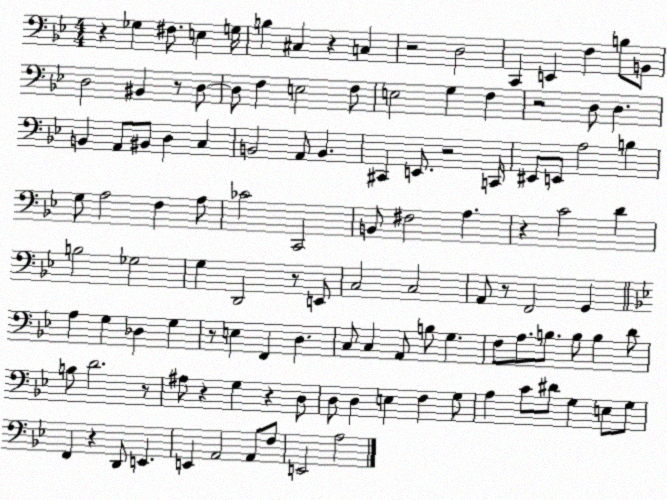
X:1
T:
M:4/4
L:1/8
K:Bb clef=bass
z2 _G,2 ^F,3/2 =E,2 =G,/2 | =B,2 ^C,2 z2 =C,2 | z4 D,4 | C,,2 =E,,2 F,2 =B, =B,, |
D,4 ^B,,2 z D,- | D, F,2 =E,4 F, | =E,4 G,2 F,2 | z4 D, D,3 |
=B,,2 A,, ^B,, D,2 C,2 | =B,,4 A,, =B,,3 | ^C,,2 =E,,3/2 z4 =C,,/2 | ^E,, =E,, A,4 =B,2 |
G, A,4 F,2 A, | _C4 =C,,4 | =B,, ^F,4 A,3 | z2 C4 D2 |
=B,4 _G,4 | G,2 D,,4 z =E,, | C,4 C,4 | A,, z F,,4 G,,2 ||
K:Bb clef=bass
A,2 G,2 _D,2 G,2 | z =E,2 F,,2 D,3 | C, C,2 A,, =B, G,3 | F, A,3/2 =B,3/2 =B, =B,2 D |
=B, D6 z | ^A, z2 G,2 z2 D, | D, D,2 =E,2 F,2 G, | A,2 C ^D G,2 =E, G, |
F,,2 z2 D,, =E,,3 | =E,,2 A,,4 A,, F, | =E,,4 A,4 |]